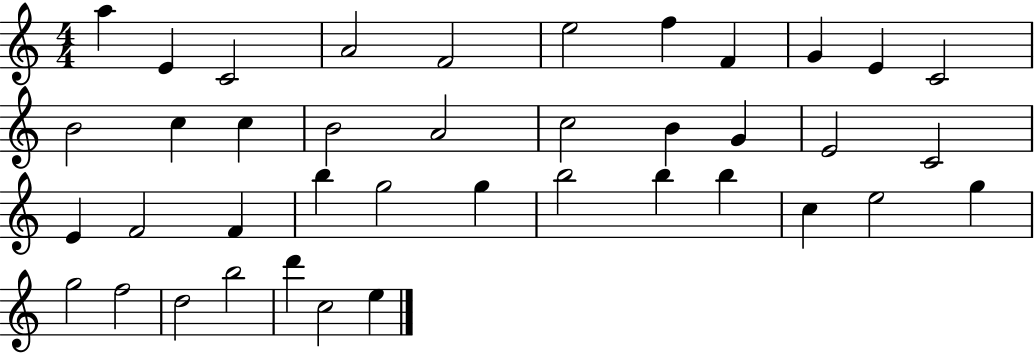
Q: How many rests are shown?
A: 0